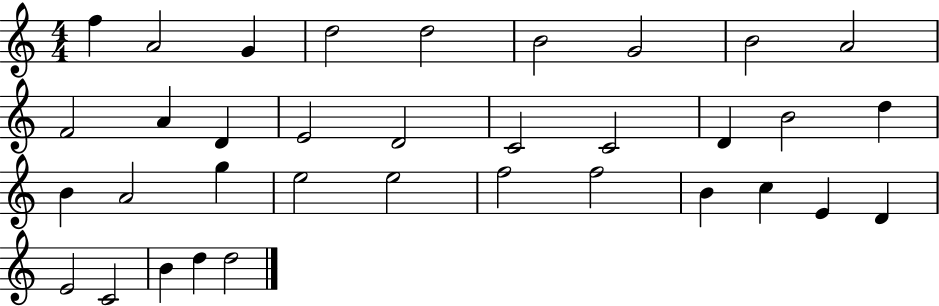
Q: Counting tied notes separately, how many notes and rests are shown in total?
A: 35